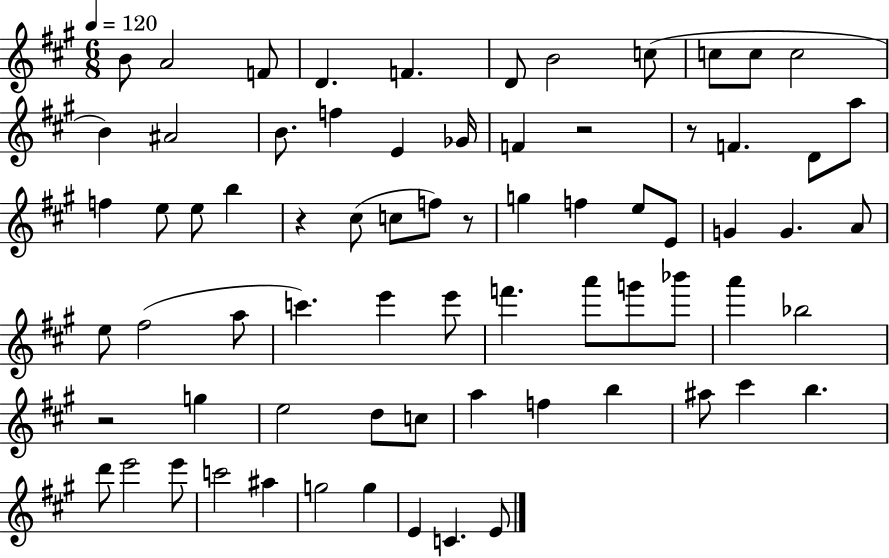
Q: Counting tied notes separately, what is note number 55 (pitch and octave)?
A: A#5